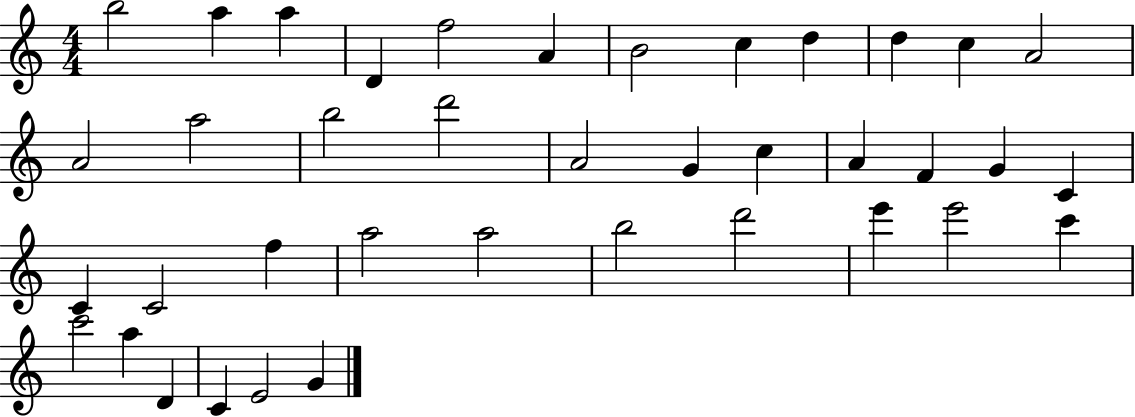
X:1
T:
M:4/4
L:1/8
K:C
b4 a2 a2 | D2 f4 A2 | B4 c2 d2 | d2 c2 A4 |
A4 a4 | b4 d'4 | A4 G2 c2 | A2 F2 G2 C2 |
C2 C4 f2 | a4 a4 | b4 d'4 | e'2 e'4 c'2 |
c'4 a2 D2 | C2 E4 G2 |]